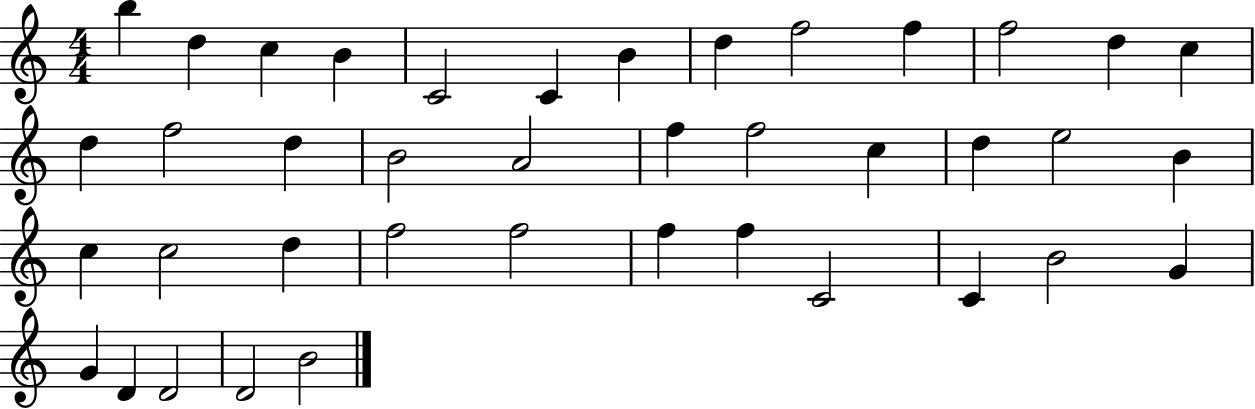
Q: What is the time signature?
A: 4/4